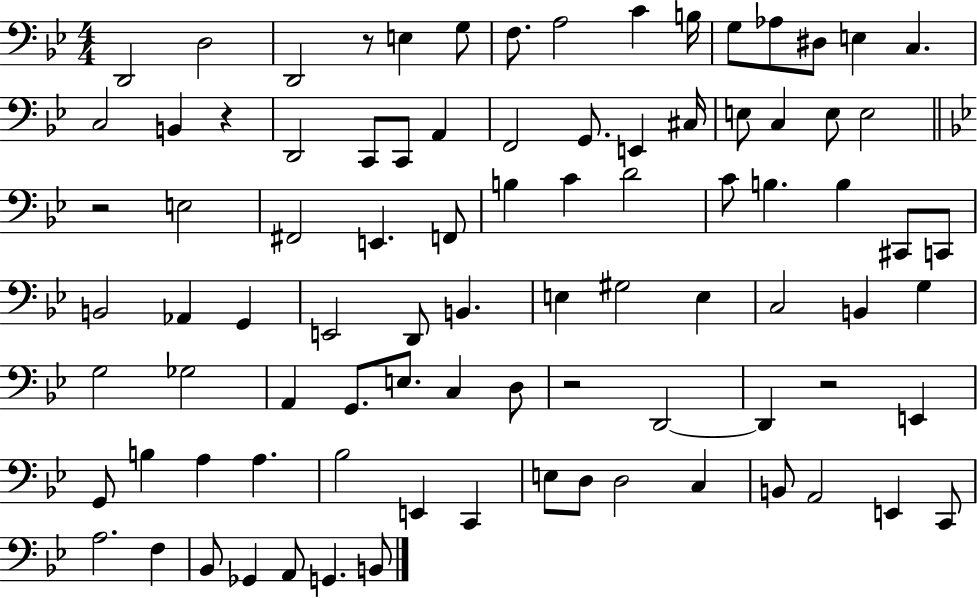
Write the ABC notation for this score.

X:1
T:
M:4/4
L:1/8
K:Bb clef=bass
D,,4 D,4 | D,,4 z =E,2 G, | F,3/2 A,4 C2 =B,/2 | G, _A, ^D, =E,2 C,3 |
C,4 =B,,2 z2 | D,,4 C,, C,, A,,2 | F,,4 G,,3/2 =E,,2 ^C,/2 | =E, C,2 =E, =E,4 ||
K:Gm clef=bass
z4 =E,4 | ^F,,4 =E,,3 =F,, | =B,2 C2 D4 | C =B,3 =B,2 ^C,, =C,, |
=B,,4 _A,,2 G,,2 | =E,,4 D,, =B,,3 | =E,2 ^G,4 =E,2 | C,4 =B,,2 G,2 |
G,4 _G,4 | A,,2 G,,3/2 =E,3/2 C,2 D, | z4 D,,4- | D,,2 z4 =E,,2 |
G,, =B,2 A,2 A,3 | B,4 =E,,2 C,,2 | =E, D, D,4 C,2 | =B,, A,,4 =E,,2 C,, |
A,6 F,2 | B,, _G,,2 A,, =G,,3 =B,, |]